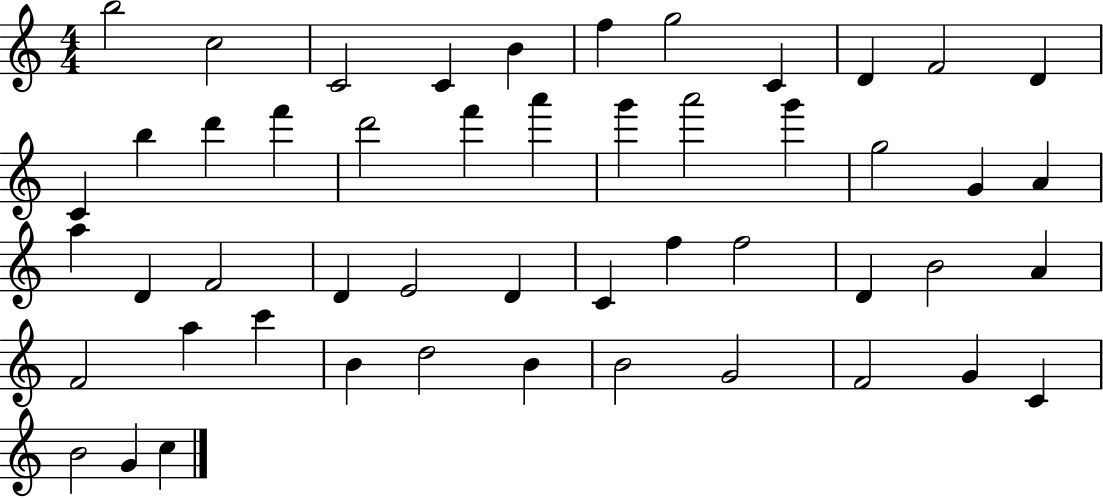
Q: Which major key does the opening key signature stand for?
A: C major